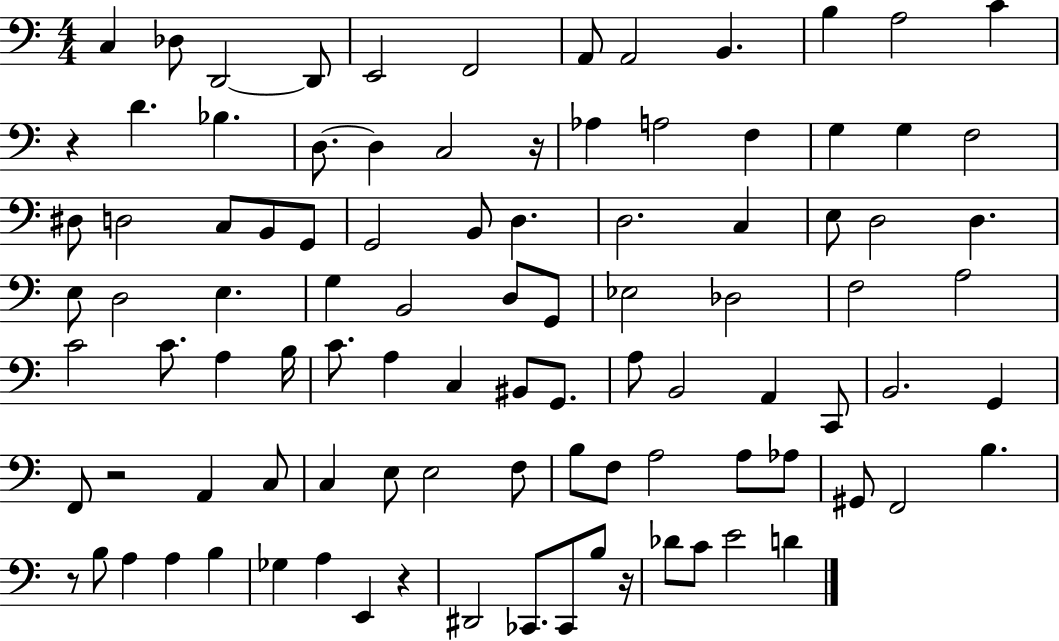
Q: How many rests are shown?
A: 6